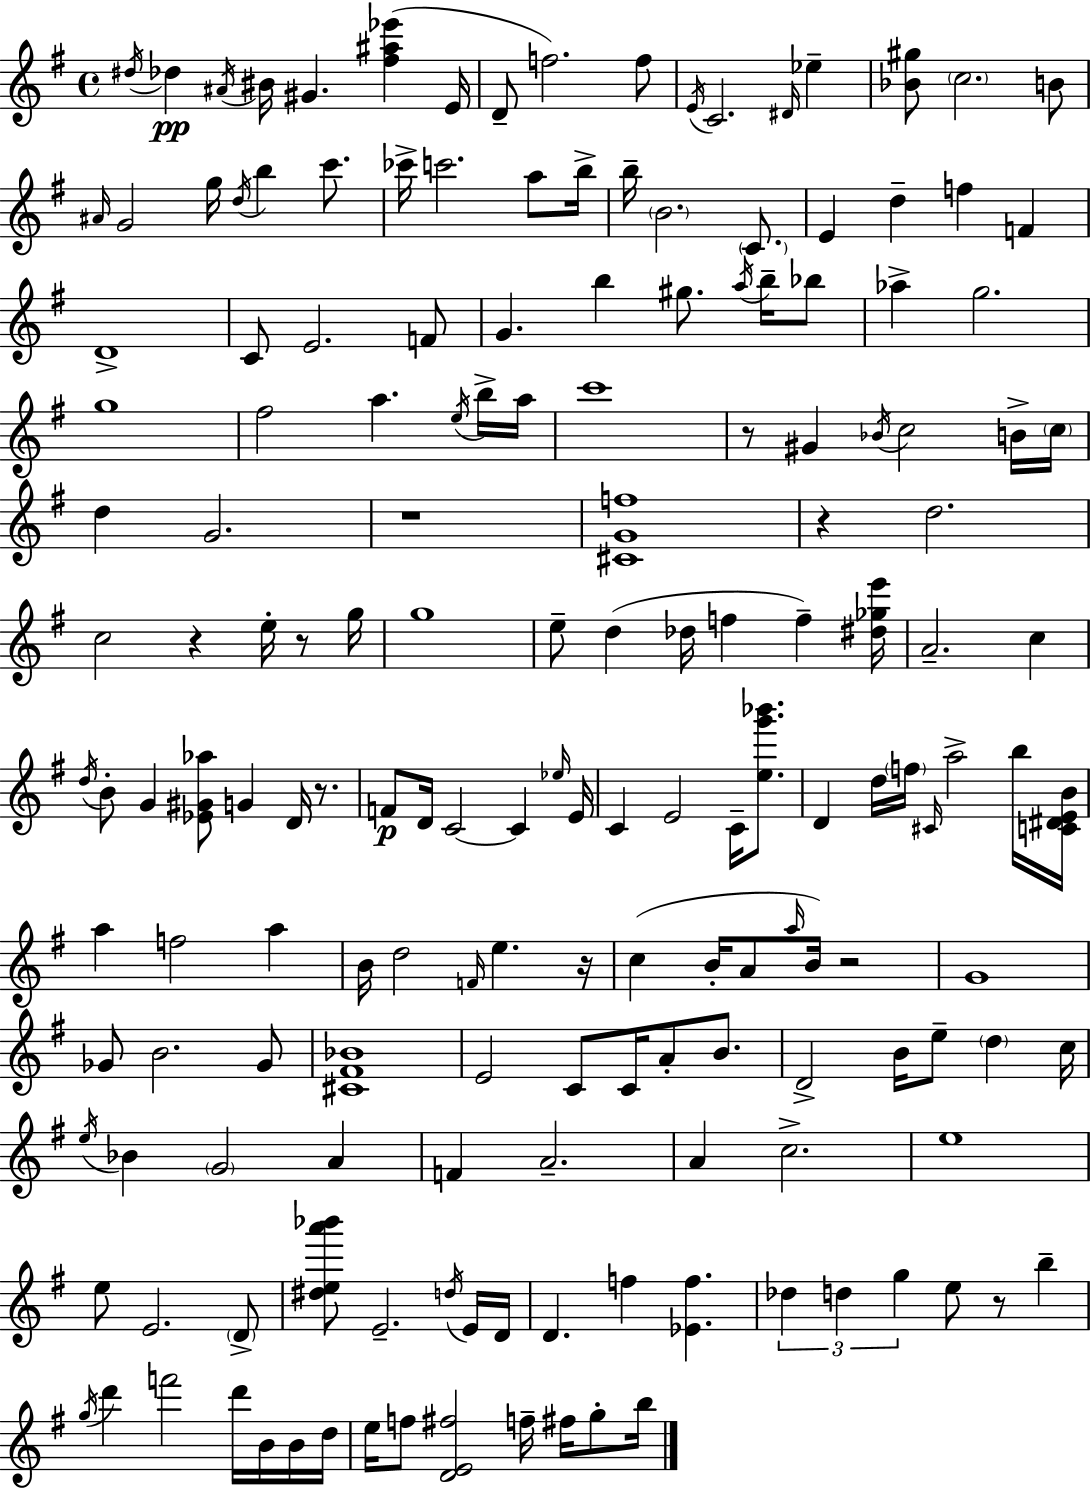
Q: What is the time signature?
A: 4/4